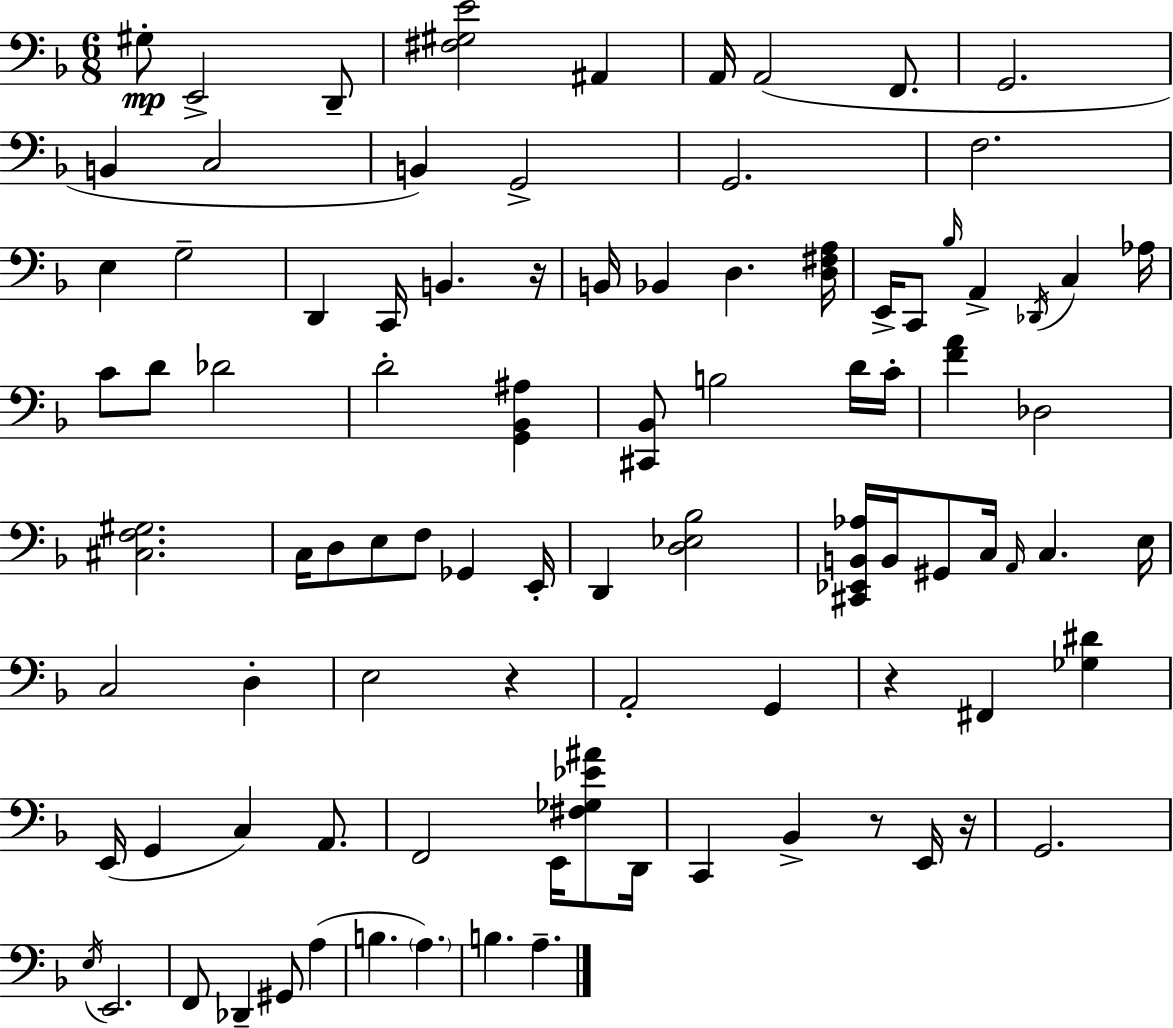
X:1
T:
M:6/8
L:1/8
K:F clef=bass
!mp!.^G, !accent!E,,4 !tenuto!D,, | [^F,^G,E]4 ^A,,2 | A,,/2 (A,,4 F,,3/2 | G,,6 |
=B,,2 C,4 | =B,,2) !accent!G,,4 | G,,6 | F,6 |
E,2 !tenuto!G,4 | D,,2 C,,/2 =B,,3 z/2 | =B,,/2 _B,,2 D,3 [D,^F,A,]/2 | !accent!E,,/2 C,, {B,/2} !accent!A,,2 {/_D,,/2} C,2 _A,/2 |
C D _D4 | .D4 [G,,B,,^A,]2 | [^C,,B,,] =B,4 D/2 .=C/2 | [FA]2 _D,4 |
[^C,F,^G,]6 | C,/2 D, E, F, _G,,2 .E,,/2 | D,,2 [D,_E,B,]4 | [^C,,_E,,=B,,_A,]/2 =B,,/2 ^G,, =C,/2 {=A,,/2} =C,3 =E,/2 |
C,4 .D,2 | E,4 z2 | .A,,4 G,,2 | z2 ^F,,2 [_G,^D]2 |
(E,,/2 G,,2 C,2) A,,3/2 | F,,4 E,,/2 [^F,_G,_E^A] D,,/2 | C,,2 !accent!B,,2 z E,,/2 z/2 | G,,6 |
{/E,/2} E,,6 | F,, !tenuto!_D,,2 ^G,, (A,2 | =B,3 A,3) | =B,3 !tenuto!A,3 |]